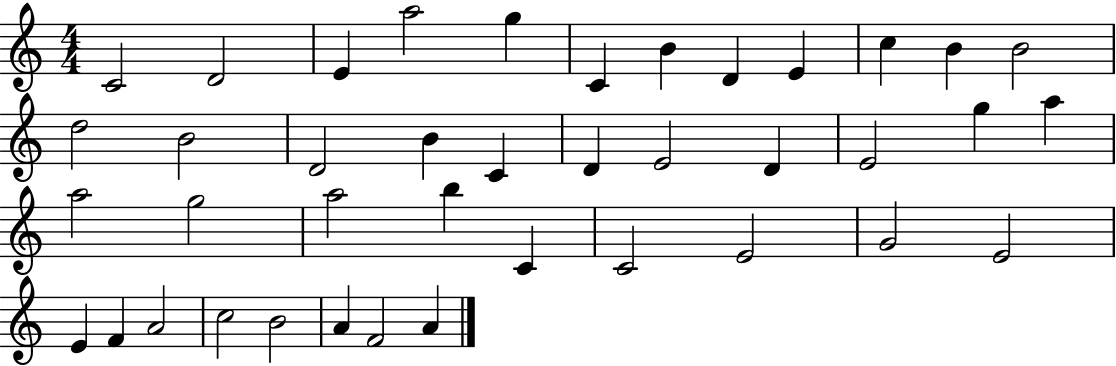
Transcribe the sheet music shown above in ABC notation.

X:1
T:
M:4/4
L:1/8
K:C
C4 D4 | E2 a4 g2 | C2 B2 D2 E2 | c2 B2 B4 |
d4 B4 | D4 B2 C2 | D2 E4 D2 | E4 g2 a2 |
a4 g4 | a4 b2 C2 | C4 E4 | G4 E4 |
E2 F2 A4 | c4 B4 | A2 F4 A2 |]